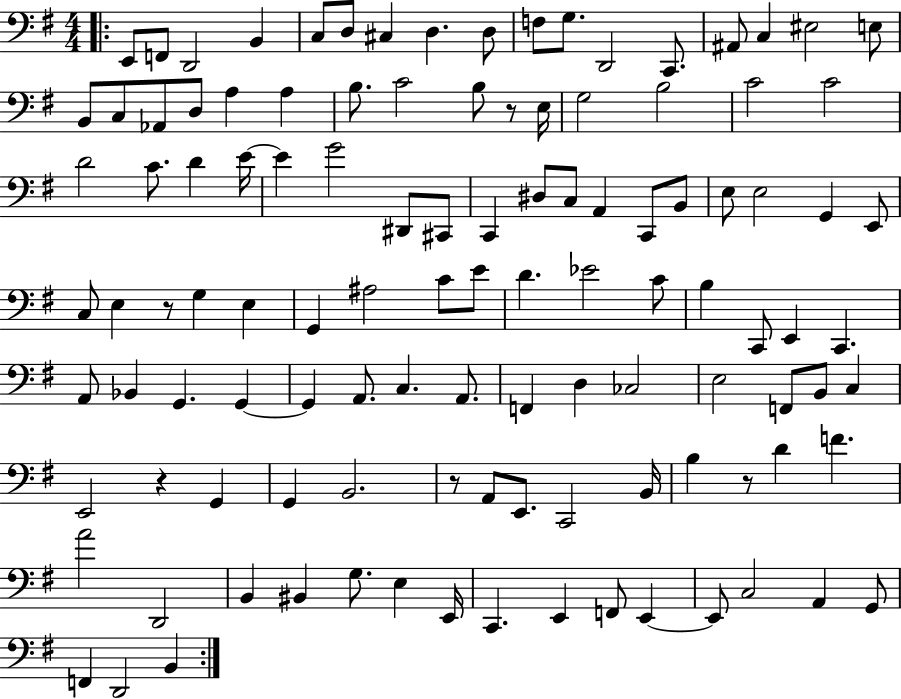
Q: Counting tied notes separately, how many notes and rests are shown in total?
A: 113